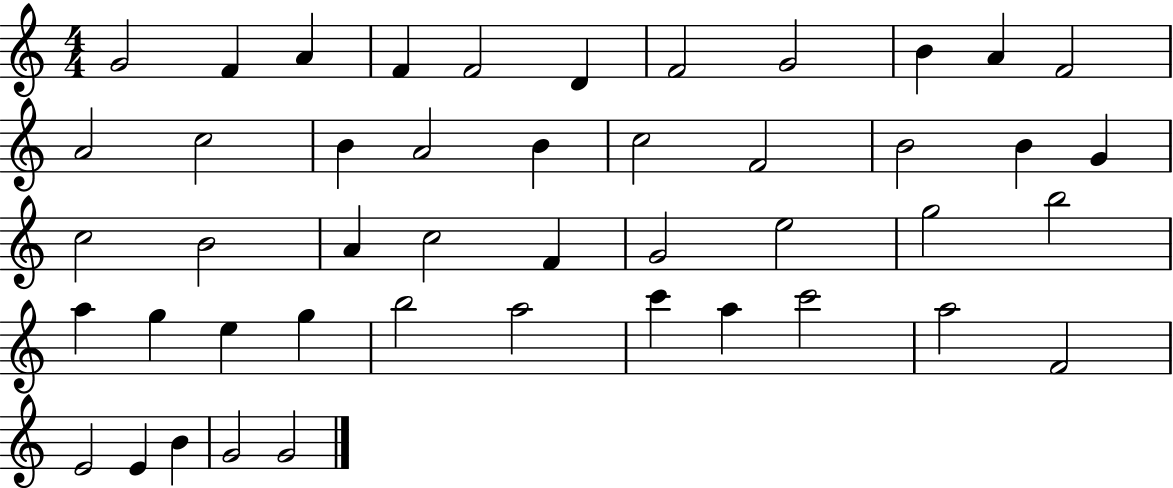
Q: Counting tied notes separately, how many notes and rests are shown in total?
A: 46